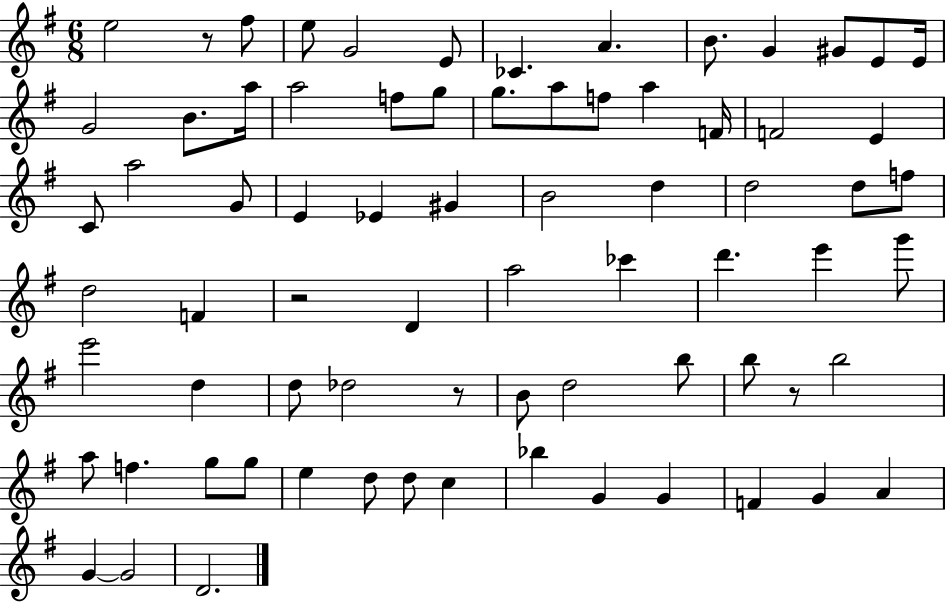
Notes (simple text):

E5/h R/e F#5/e E5/e G4/h E4/e Cb4/q. A4/q. B4/e. G4/q G#4/e E4/e E4/s G4/h B4/e. A5/s A5/h F5/e G5/e G5/e. A5/e F5/e A5/q F4/s F4/h E4/q C4/e A5/h G4/e E4/q Eb4/q G#4/q B4/h D5/q D5/h D5/e F5/e D5/h F4/q R/h D4/q A5/h Cb6/q D6/q. E6/q G6/e E6/h D5/q D5/e Db5/h R/e B4/e D5/h B5/e B5/e R/e B5/h A5/e F5/q. G5/e G5/e E5/q D5/e D5/e C5/q Bb5/q G4/q G4/q F4/q G4/q A4/q G4/q G4/h D4/h.